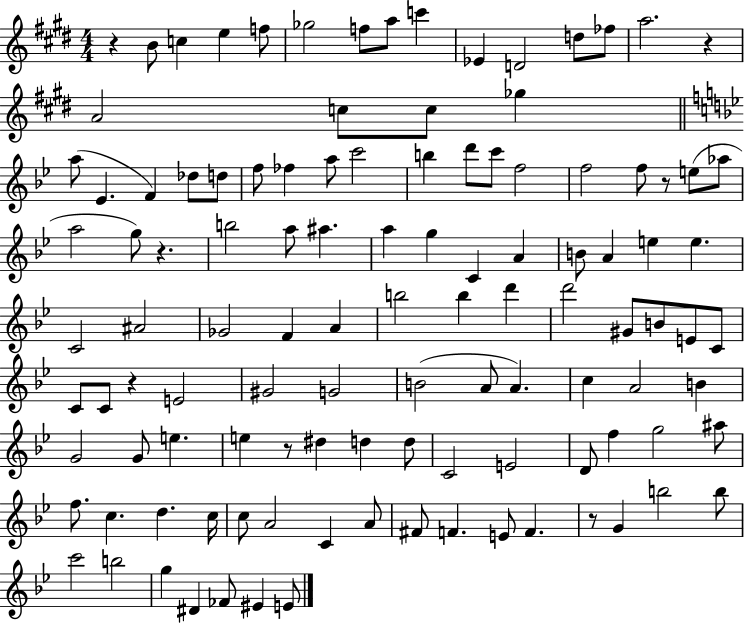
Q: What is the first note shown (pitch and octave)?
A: B4